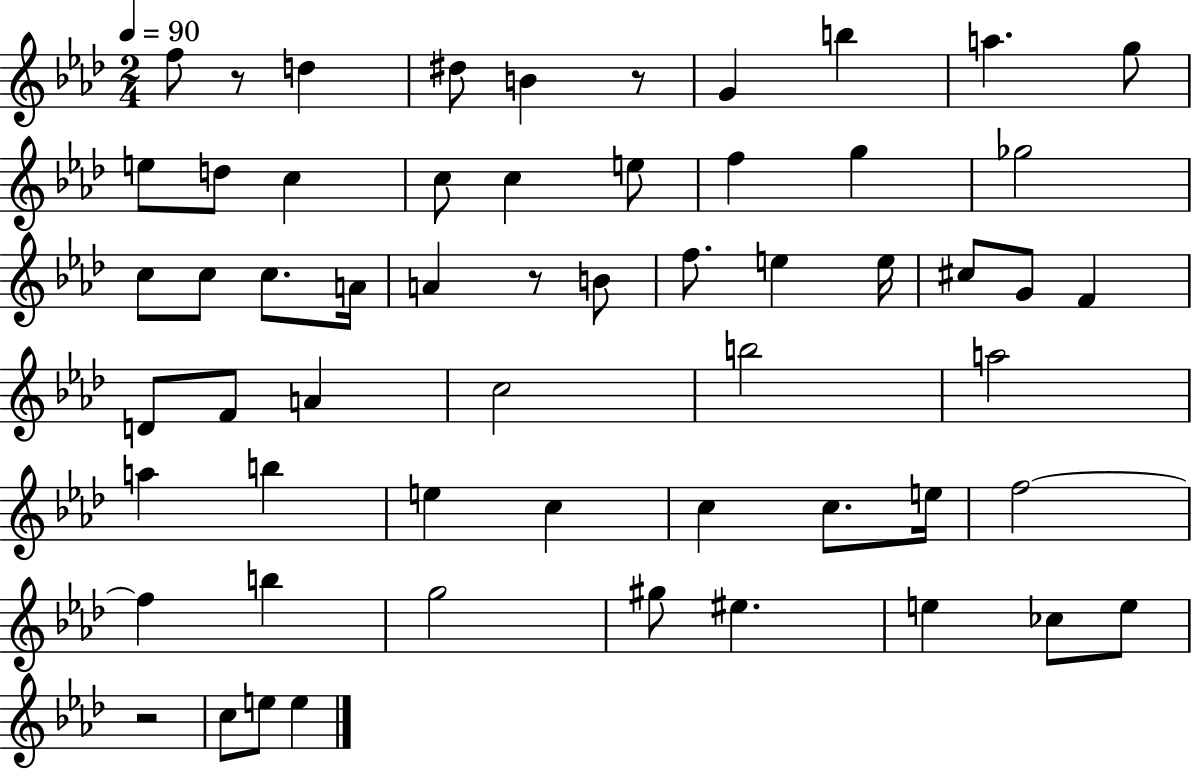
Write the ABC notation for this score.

X:1
T:
M:2/4
L:1/8
Q:1/4=90
K:Ab
f z =d2 | ^d =B2 z | G2 =b2 | =a3 g |
=e =d c2 | c c2 =e | f2 g2 | _g4 |
c c c3/2 =A/2 | =A2 z =B | f3/2 =e2 =e/2 | ^c G F2 |
=D F =A2 | c4 | =b4 | =a4 |
=a2 =b2 | =e2 c2 | c2 c3/2 =e/2 | f4- |
f2 =b2 | g4 | ^g ^e3 | =e2 _c =e |
z4 | c =e =e2 |]